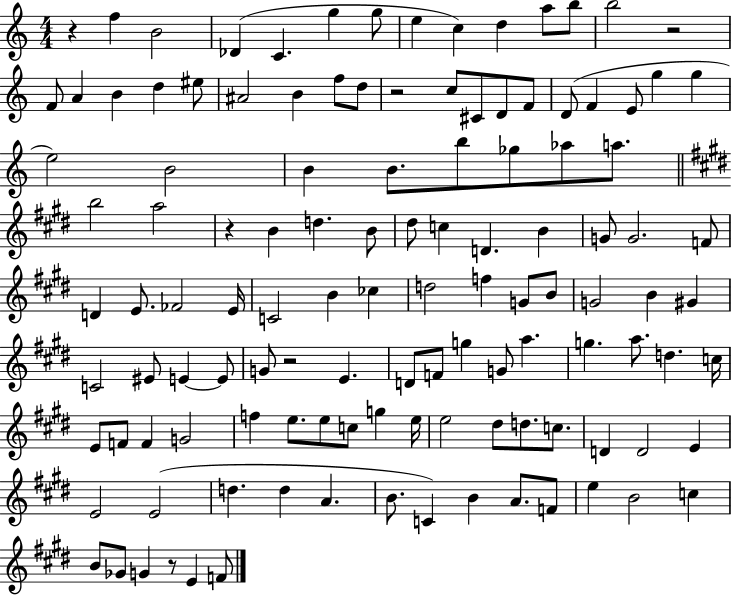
X:1
T:
M:4/4
L:1/8
K:C
z2 f2 B4 | (_D2 C3 g2 g | e2 c2) d2 a b | b4 z4 |
F A2 B2 d2 ^e | ^A4 B2 f d | z4 c ^C D F | (D F2 E g2 g2 |
e4) B4 | B2 B3/2 b _g _a =a3/2 ||
K:E
b4 a4 | z2 B2 =d3 B | d =c2 =D3 B2 | =G =G6 =F |
=D2 E3/2 _F4 E/2 | =C4 B2 _c2 | =d4 =f2 =G B | =G4 B2 ^G2 |
=C4 ^E =E2- =E | =G z4 E3 | =D =F =g2 =G a3 | =g3 a3/2 =d3 =c/2 |
E =F =F2 =G4 | =f2 e3/2 e =c =g2 e/2 | e4 d =d3/2 =c3/2 | =D2 =D4 E2 |
E4 (E4 | =d3 =d2 A3 | B3/2 =C2) B2 A3/2 =F | e2 B4 =c2 |
B _G =G2 z E2 =F |]